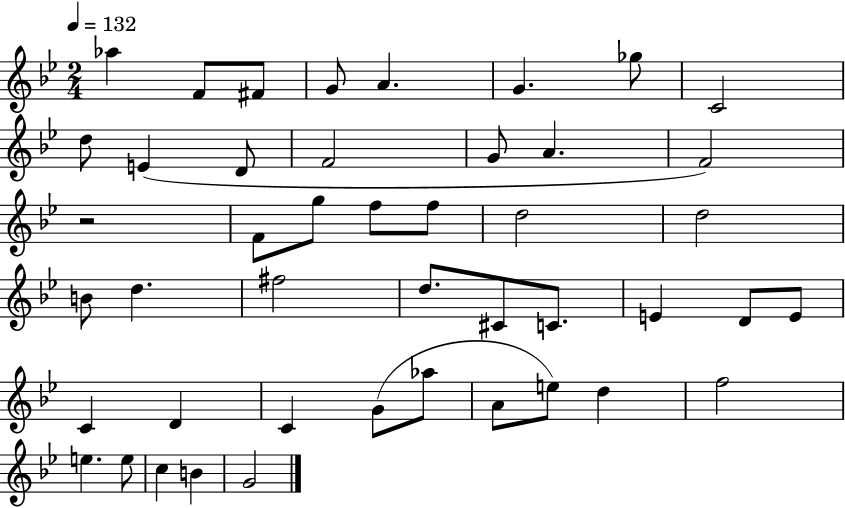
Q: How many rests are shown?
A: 1